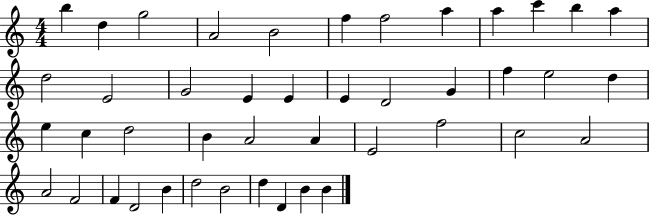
B5/q D5/q G5/h A4/h B4/h F5/q F5/h A5/q A5/q C6/q B5/q A5/q D5/h E4/h G4/h E4/q E4/q E4/q D4/h G4/q F5/q E5/h D5/q E5/q C5/q D5/h B4/q A4/h A4/q E4/h F5/h C5/h A4/h A4/h F4/h F4/q D4/h B4/q D5/h B4/h D5/q D4/q B4/q B4/q